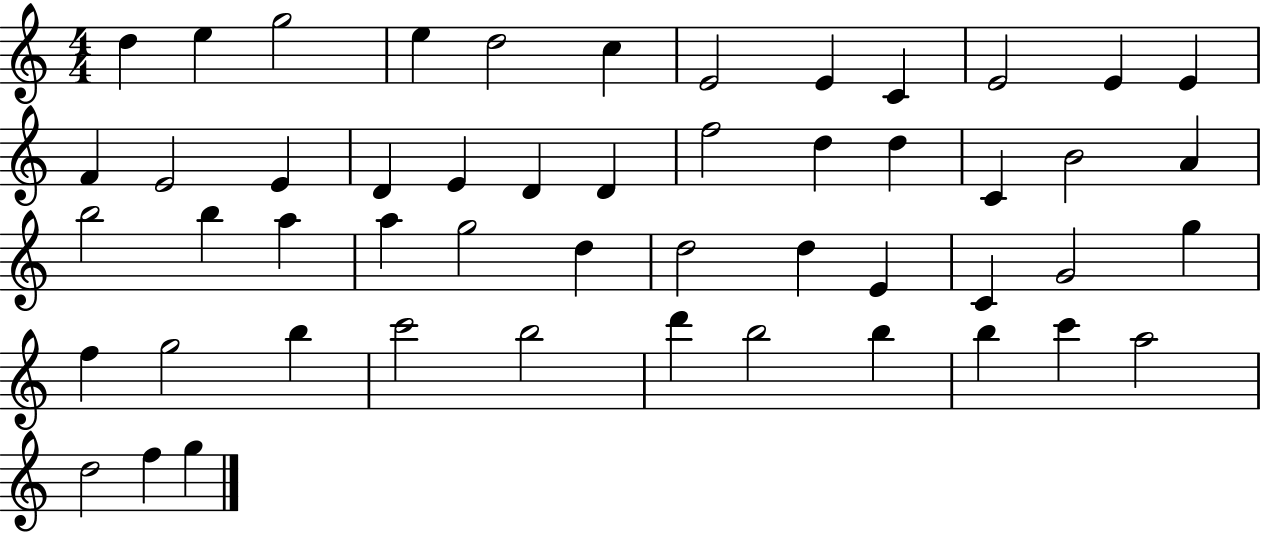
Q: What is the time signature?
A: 4/4